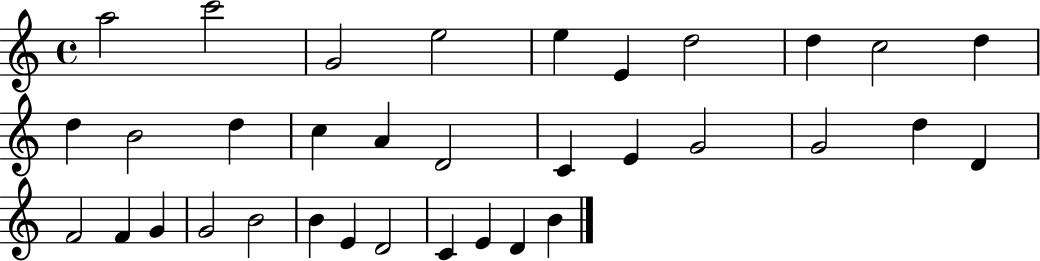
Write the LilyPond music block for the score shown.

{
  \clef treble
  \time 4/4
  \defaultTimeSignature
  \key c \major
  a''2 c'''2 | g'2 e''2 | e''4 e'4 d''2 | d''4 c''2 d''4 | \break d''4 b'2 d''4 | c''4 a'4 d'2 | c'4 e'4 g'2 | g'2 d''4 d'4 | \break f'2 f'4 g'4 | g'2 b'2 | b'4 e'4 d'2 | c'4 e'4 d'4 b'4 | \break \bar "|."
}